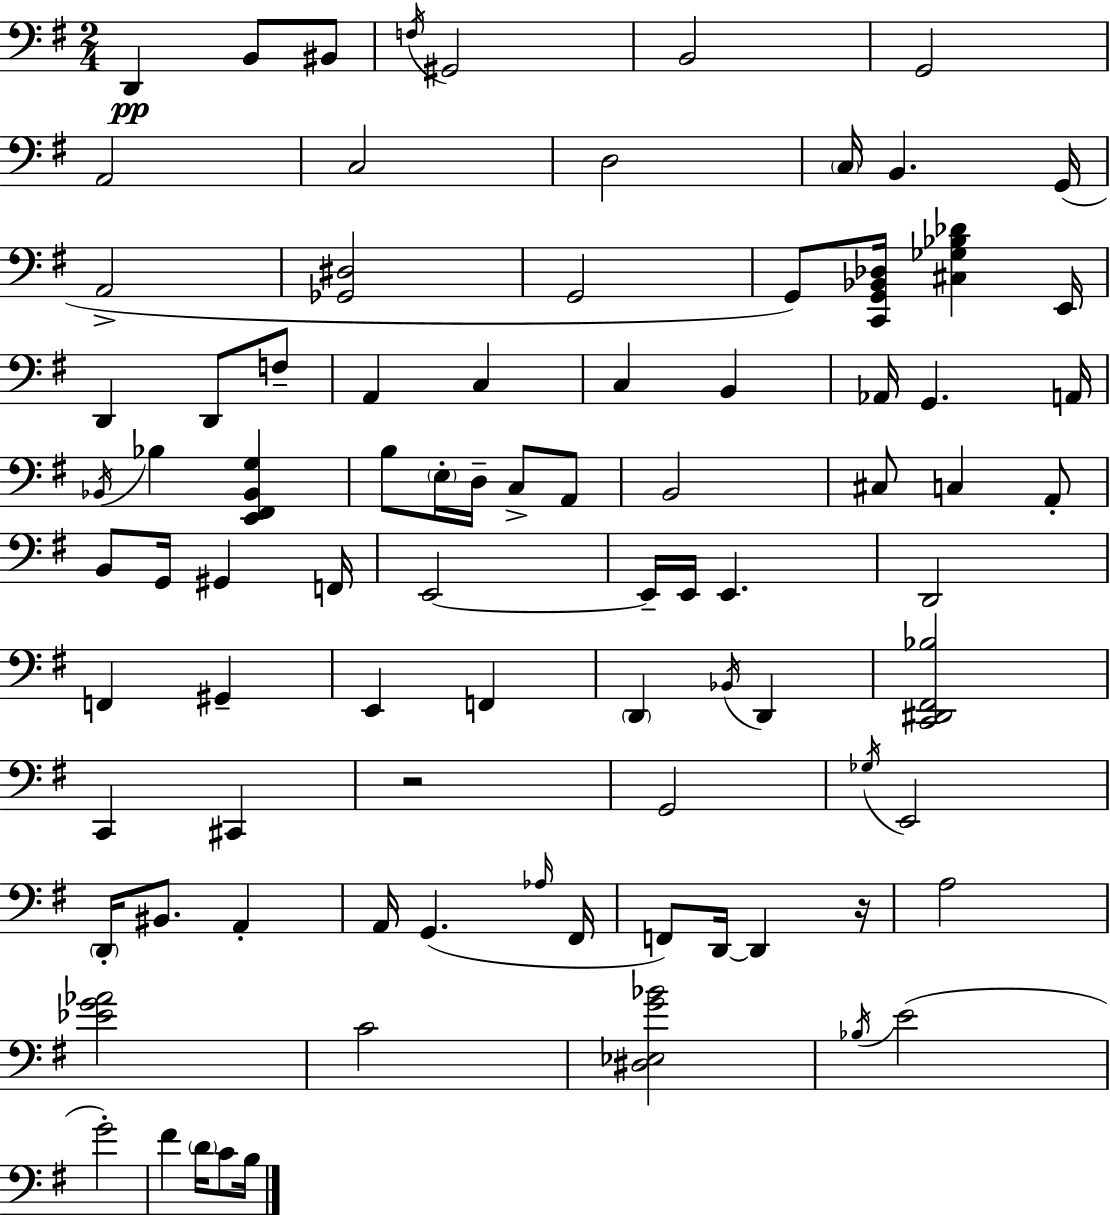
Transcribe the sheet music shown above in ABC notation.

X:1
T:
M:2/4
L:1/8
K:G clef=bass
!pp!D,,2 B,, ^B,, | {/=F,/2} ^G,,4 | B,,4 | G,,4 |
A,,4 | C,4 | D,4 | C,/2 B,,3 (G,,/2 |
!accent!A,,4 | [_G,,^D,]4 | G,,4 | G,,) [C,,G,,_B,,_D,]/2 [^C,_G,_B,_D]2 E,,/2 |
D,,2 D,, !tenuto!=F, | A,,2 C,2 | C,2 B,,2 | _A,,/2 G,,3 =A,,/2 |
{/_B,,/2} _B,2 [E,,F,,_B,,G,]2 | B, .E,/2 !tenuto!D,/2 !accent!C, A,, | B,,4 | ^C, =C,2 .A,, |
B,, G,,/2 ^G,,2 =F,,/2 | E,,4- | !tenuto!E,,/2 E,,/2 E,,3 | D,,4 |
=F,,2 !tenuto!^G,,2 | E,,2 =F,,2 | D,,2 {/_B,,/2} D,,2 | [C,,^D,,F,,_B,]4 |
C,,2 ^C,,2 | z4 | G,,4 | {/_G,/2} E,,4 |
.D,,/2 ^B,,3/2 .A,,2 | A,,/2 (G,,3 {_A,/2} F,,/2 | =F,,) D,,/2- D,,2 z/2 | A,4 |
[_EG_A]4 | C4 | [^D,_E,G_B]4 | {/_B,/2} (E4 |
.G4) | F2 D/2 C B,/2 |]